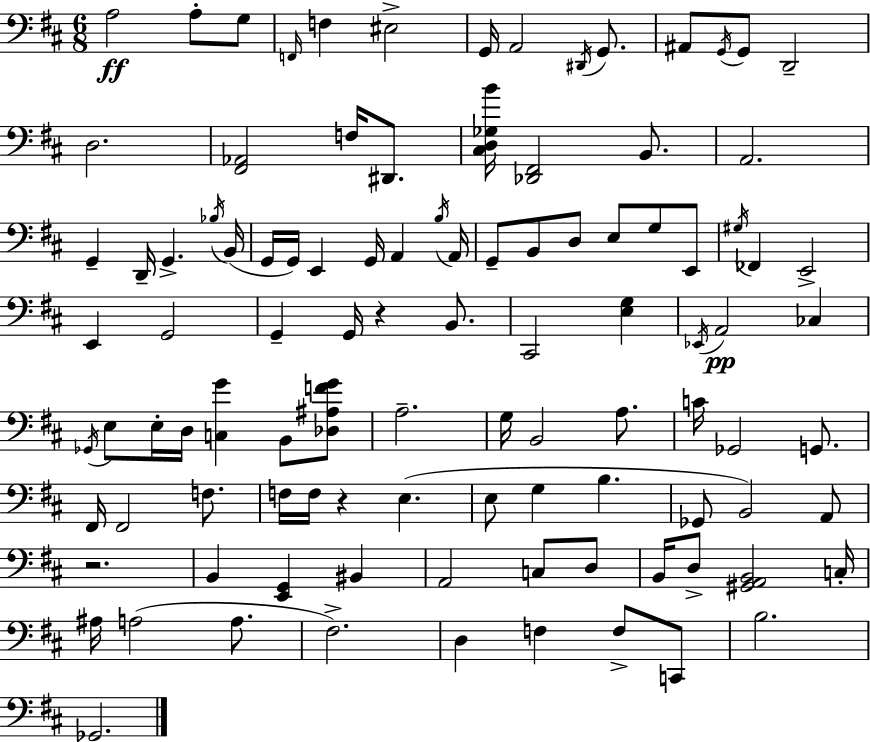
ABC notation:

X:1
T:
M:6/8
L:1/8
K:D clef=bass
!ff!A,4 .A, G, | {=F,,/2} =F,2 !accent!^E,4 | G,,/2 A,,4 {/^D,,/2} G,,3/2 | ^A,, {/G,,/2} G,, !tenuto!D,,4 |
D,6 | [F,,_A,,]4 =F,/2 ^D,,3/2 | [C,D,_G,B]/2 [_D,,F,,]4 B,,3/2 | A,,6 |
!tenuto!G,,2 !tenuto!D,,/2 !accent!G,,3 {/_B,/2} (=B,,/2 | G,,/2 G,,/2) E,,2 G,,/2 A,,2 {/B,/2} A,,/2 | !tenuto!G,, B,, D, E, G, E,, | {/^G,/2} _F,,2 !accent!E,,4 |
E,,2 G,,4 | !tenuto!G,,2 G,,/2 z2 B,,3/2 | C,,4 [E,G,]2 | {/_E,,/2} !pp!A,,4 _C,2 |
{/_G,,/2} E, .E,/2 D,/2 [=C,=G]2 B,, [_D,^A,=F=G] | !tenuto!A,6 | G,/2 B,,4 A,3/2 | =C/2 _G,,4 =G,,3/2 |
F,,/2 F,,4 =F,3/2 | =F,/2 =F,/2 z2 (E,3 | E, G,2 B,3 | _G,, B,,4) A,, |
z6 | B,,2 [E,,G,,]2 ^B,,2 | A,,4 =C, D, | B,,/2 !accent!D, [^G,,A,,B,,]4 .=C,/2 |
^A,/2 (=A,4 =A,3/2 | !accent!F,6) | D,2 =F,2 !accent!=F, =C,, | B,6 |
_G,,6 |]